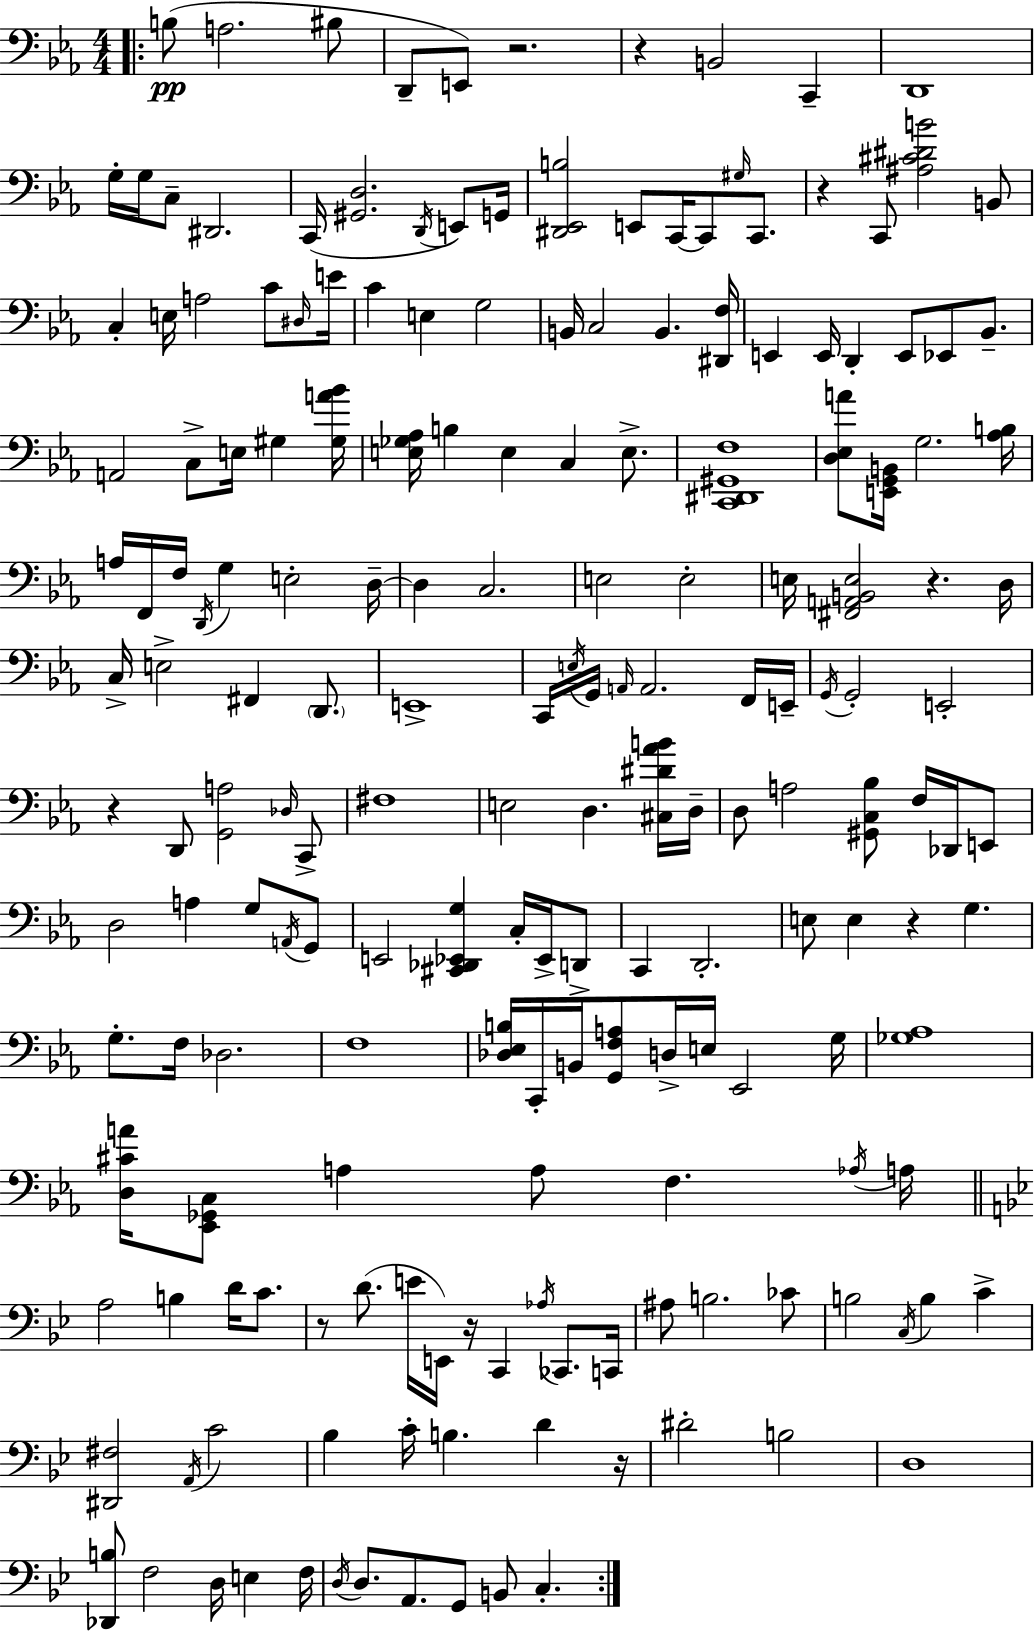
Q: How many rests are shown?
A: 9